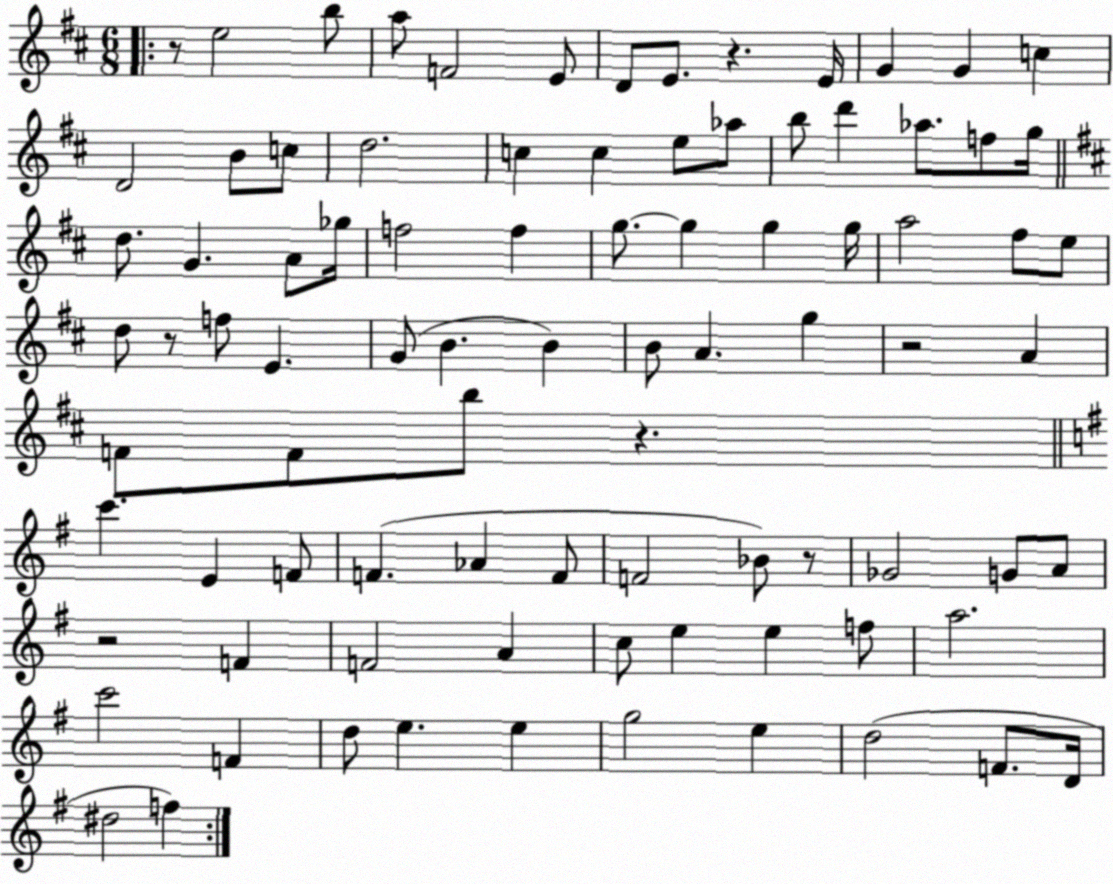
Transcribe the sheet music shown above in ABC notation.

X:1
T:
M:6/8
L:1/8
K:D
|: z e4 b | a =F4 E | D E3/2 z3 E/2 | G2 G2 =c2 |
D4 B =c | d6 | =c2 =c2 e _a | b d'2 _a3/2 =f g/2 ||
K:D
d3/2 G3 A _g/2 | =f4 =f2 | g3/2- g2 g2 g/2 | a4 f e |
d z =f E3 | (G B3 B2) | B A3 g2 | z4 A2 |
=F =F b z3 ||
K:G
c'3 E2 =F | (=F3 _A2 =F | =F4 _B) z | _G4 =G A |
z4 =F2 | =F4 A2 | c e2 e2 =f | a6 |
c'4 =F2 | d e3 e2 | g4 e2 | (d4 =F3/2 D/2 |
^d4 =f2) :|